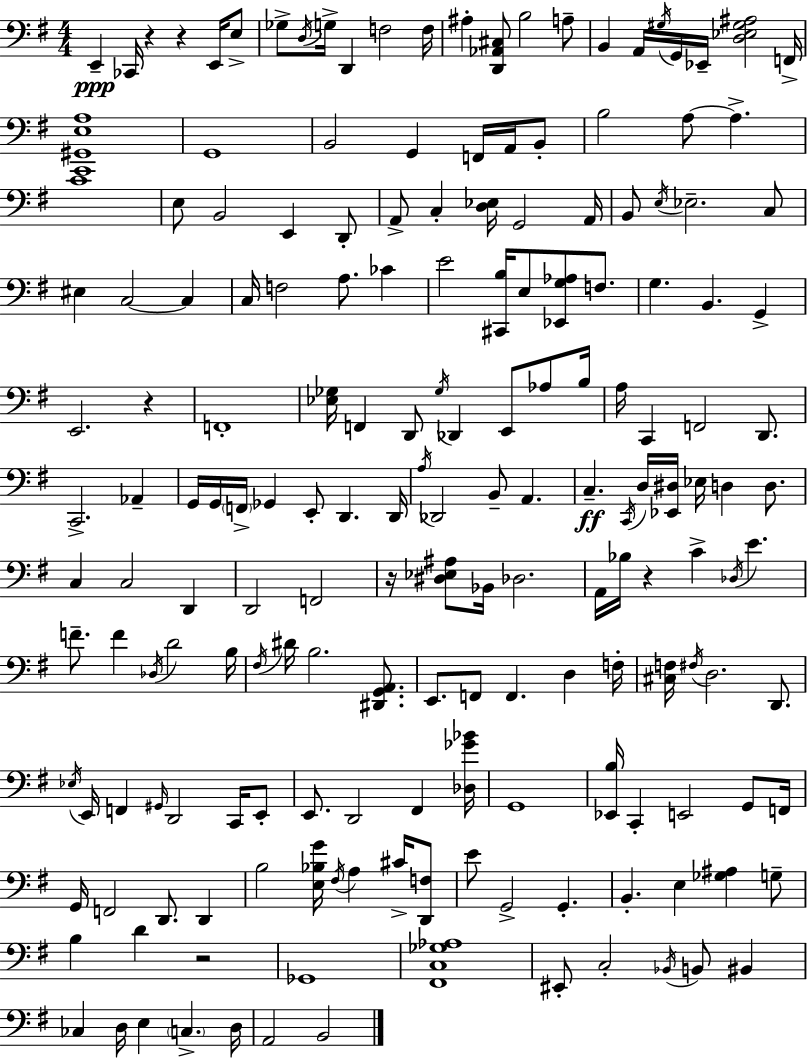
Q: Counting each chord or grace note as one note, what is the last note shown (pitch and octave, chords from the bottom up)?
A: B2